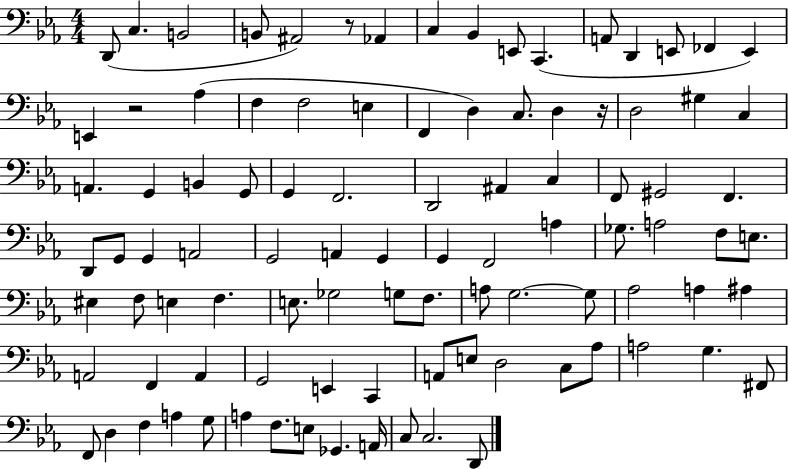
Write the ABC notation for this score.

X:1
T:
M:4/4
L:1/8
K:Eb clef=bass
(D,, C,3 =B,,4 | =B,, ^A,,4) z _A,,2 | C,2 B,,2 =E,, (C,,3 | =A,, D,,2 =E,, _F,,2 =E,,2) |
=E,,2 z4 (A,2 | F,2 F,4 =E,2 | F,,2 D,2) C,3/2 D,2 z/2 | D,4 ^G,2 C,2 |
=A,,3 G,,2 =B,,2 G,, | G,,2 F,,6 | D,,4 ^A,,2 C,2 | F,, ^G,,4 F,,3 |
D,, G,, G,,2 =A,,4 | G,,4 =A,,2 G,,2 | G,,2 F,,4 =A,2 | _G,3/2 =A,4 F, =E,3/2 |
^E,2 F, =E,2 F,3 | =E,3/2 _G,4 =G, F,3/2 | =A, G,6- G, | A,4 =A,2 ^A,2 |
=A,,4 F,,2 =A,,2 | G,,4 =E,,2 C,,2 | =A,, =E, D,4 C, _A, | =A,4 G,3 ^F,, |
F,, D,2 F,2 =A,2 G, | =A,2 F,3/2 =E, _G,,3 =A,,/2 | C, C,6 D,, |]